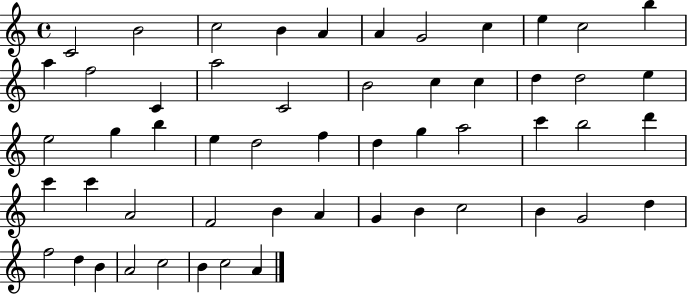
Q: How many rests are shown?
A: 0